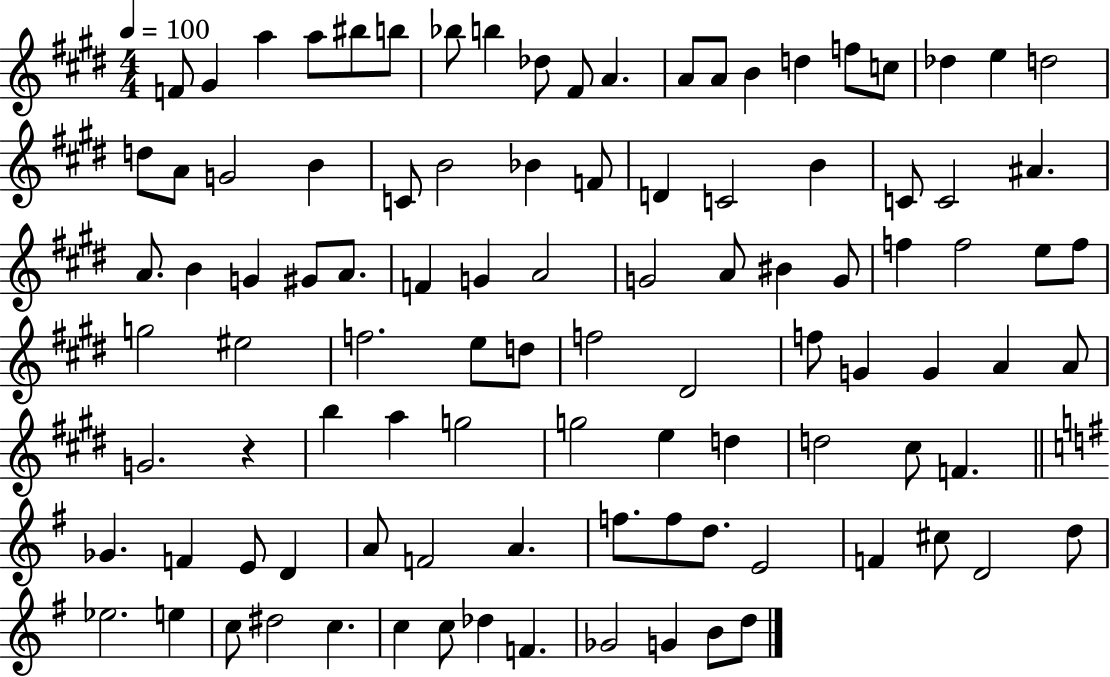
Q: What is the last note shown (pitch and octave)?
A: D5